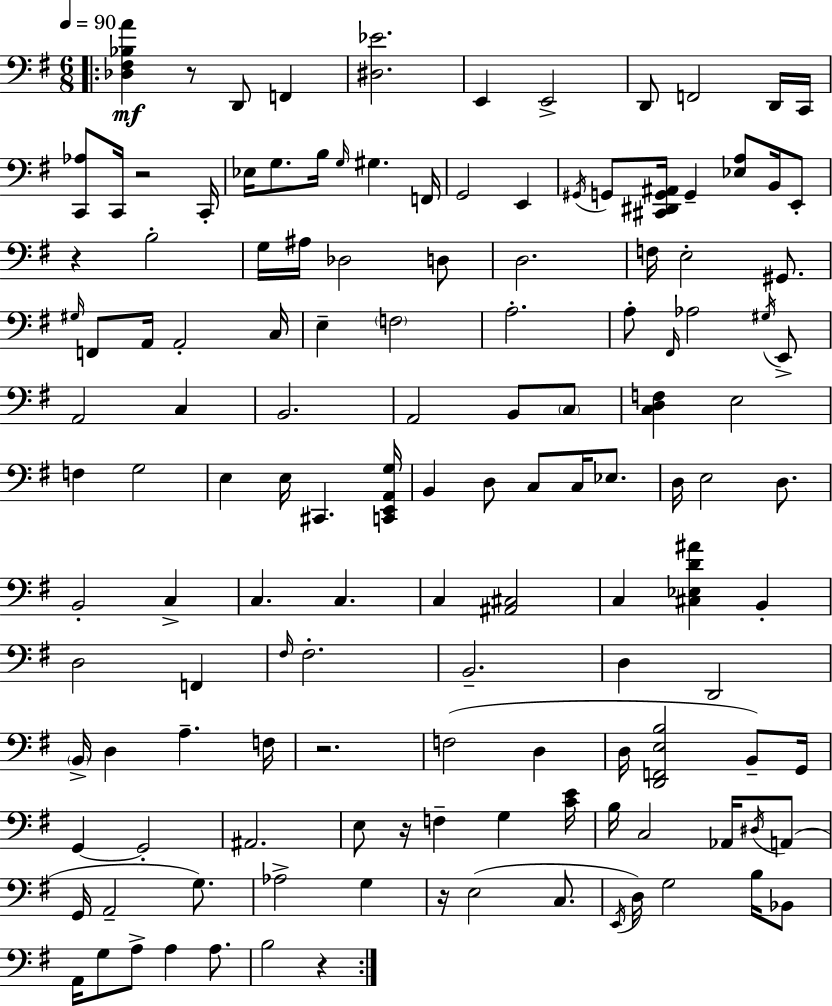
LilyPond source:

{
  \clef bass
  \numericTimeSignature
  \time 6/8
  \key g \major
  \tempo 4 = 90
  \repeat volta 2 { \bar ".|:" <des fis bes a'>4\mf r8 d,8 f,4 | <dis ees'>2. | e,4 e,2-> | d,8 f,2 d,16 c,16 | \break <c, aes>8 c,16 r2 c,16-. | ees16 g8. b16 \grace { g16 } gis4. f,16 | g,2 e,4 | \acciaccatura { gis,16 } g,8 <cis, dis, g, ais,>16 g,4-- <ees a>8 b,16 e,8-. | \break r4 b2-. | g16 ais16 des2 d8 | d2. | f16 e2-. gis,8. | \break \grace { gis16 } f,8 a,16 a,2-. c16 | e4-- \parenthesize f2 | a2.-. | a8-. \grace { fis,16 } aes2 \acciaccatura { gis16 } e,8-> | \break a,2 c4 | b,2. | a,2 b,8 \parenthesize c8 | <c d f>4 e2 | \break f4 g2 | e4 e16 cis,4. <c, e, a, g>16 | b,4 d8 c8 c16 ees8. | d16 e2 d8. | \break b,2-. c4-> | c4. c4. | c4 <ais, cis>2 | c4 <cis ees d' ais'>4 b,4-. | \break d2 f,4 | \grace { fis16 } fis2.-. | b,2.-- | d4 d,2 | \break \parenthesize b,16-> d4 a4.-- f16 | r2. | f2( d4 | d16 <d, f, e b>2 b,8--) g,16 | \break g,4~ g,2-. | ais,2. | e8 r16 f4-- g4 <c' e'>16 | b16 c2 aes,16 \acciaccatura { dis16 } a,8( | \break g,16 a,2-- g8.) | aes2-> g4 | r16 e2( c8. | \acciaccatura { e,16 }) d16 g2 b16 bes,8 | \break a,16 g8 a8-> a4 a8. | b2 r4 | }
}